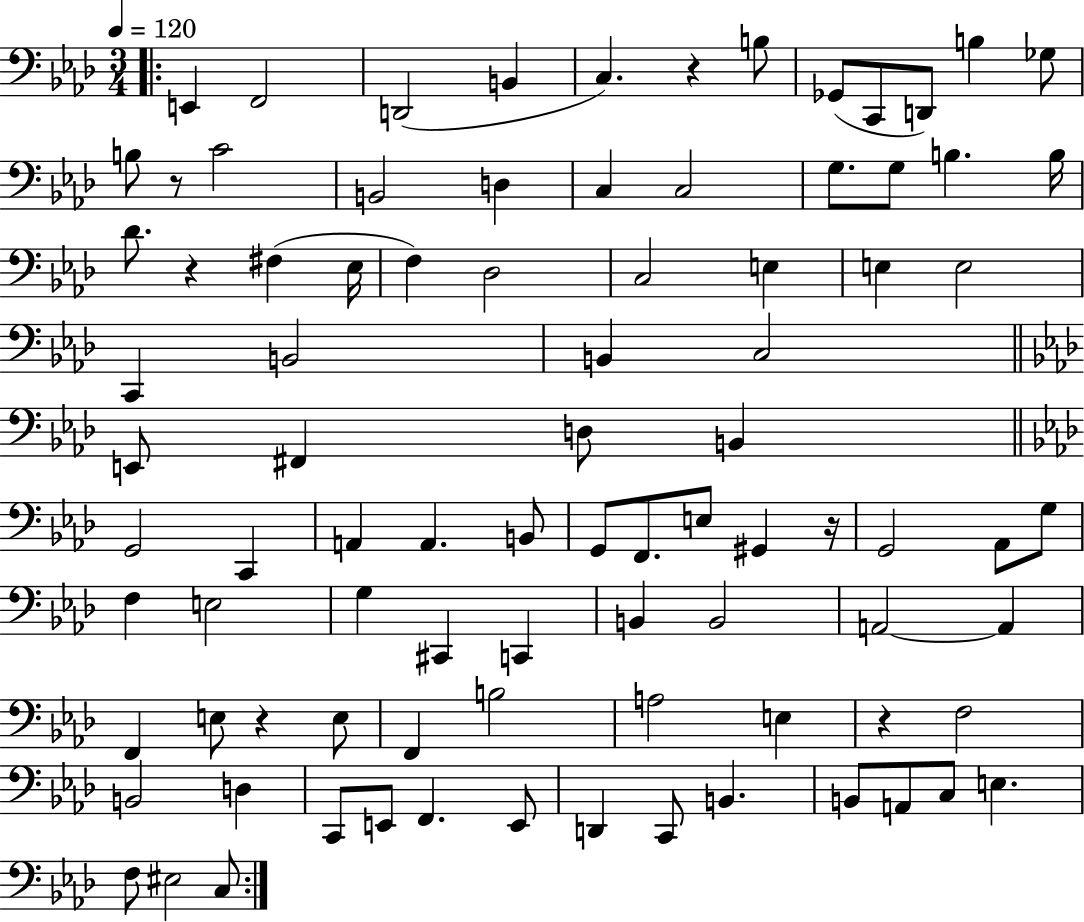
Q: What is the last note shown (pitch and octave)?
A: C3